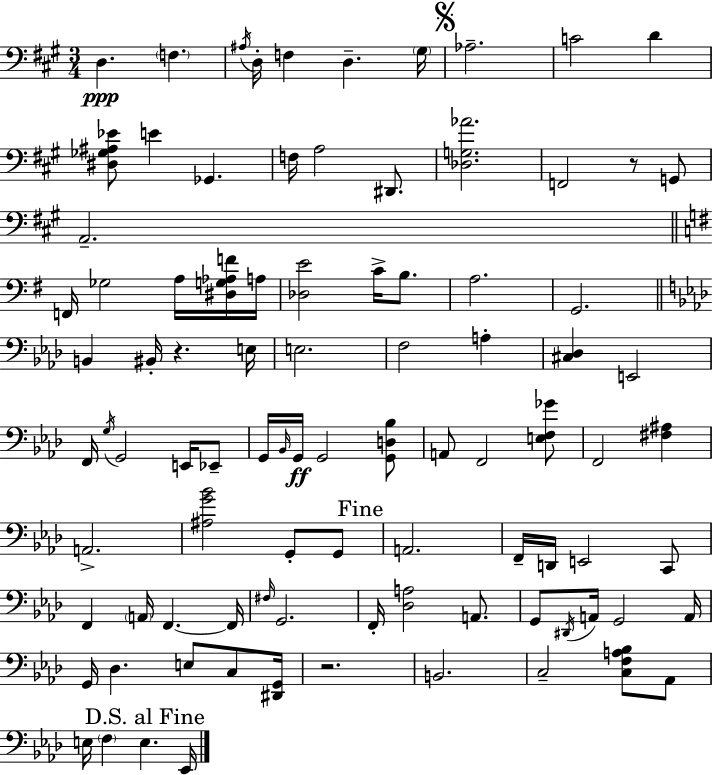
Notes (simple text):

D3/q. F3/q. {A#3/s} D3/s F3/q D3/q. G#3/s Ab3/h. C4/h D4/q [D#3,Gb3,A#3,Eb4]/e E4/q Gb2/q. F3/s A3/h D#2/e. [Db3,G3,Ab4]/h. F2/h R/e G2/e A2/h. F2/s Gb3/h A3/s [D#3,G3,Ab3,F4]/s A3/s [Db3,E4]/h C4/s B3/e. A3/h. G2/h. B2/q B#2/s R/q. E3/s E3/h. F3/h A3/q [C#3,Db3]/q E2/h F2/s {G3/s} G2/h E2/s Eb2/e G2/s {Bb2/s} G2/s G2/h [G2,D3,Bb3]/e A2/e F2/h [E3,F3,Gb4]/e F2/h [F#3,A#3]/q A2/h. [A#3,G4,Bb4]/h G2/e G2/e A2/h. F2/s D2/s E2/h C2/e F2/q A2/s F2/q. F2/s {F#3/s} G2/h. F2/s [Db3,A3]/h A2/e. G2/e {D#2/s} A2/s G2/h A2/s G2/s Db3/q. E3/e C3/e [D#2,G2]/s R/h. B2/h. C3/h [C3,F3,A3,Bb3]/e Ab2/e E3/s F3/q E3/q. Eb2/s